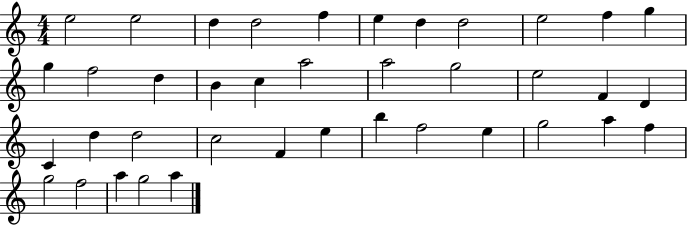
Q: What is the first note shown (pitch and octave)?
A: E5